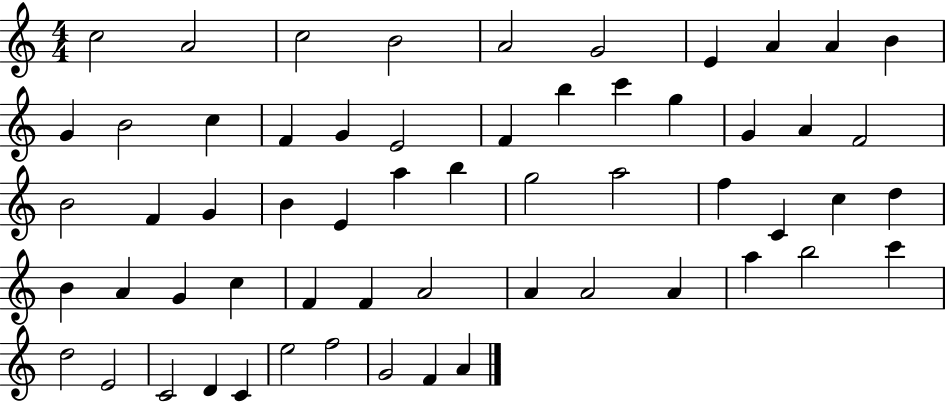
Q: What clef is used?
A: treble